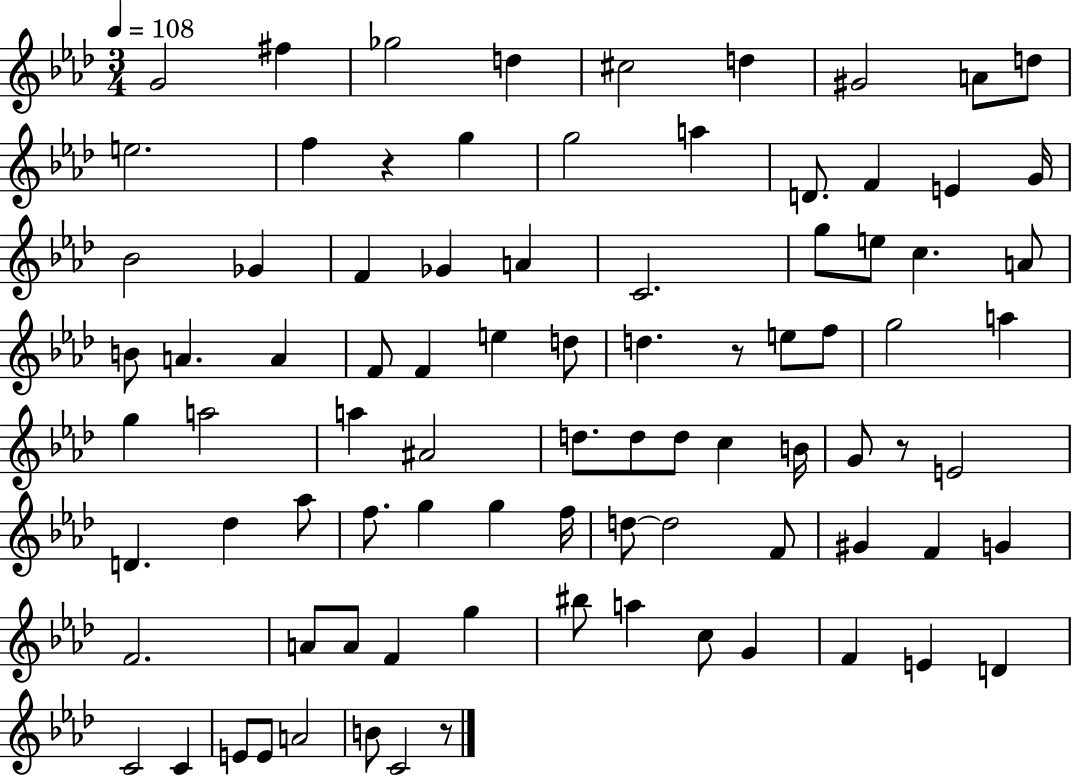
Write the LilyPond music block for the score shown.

{
  \clef treble
  \numericTimeSignature
  \time 3/4
  \key aes \major
  \tempo 4 = 108
  g'2 fis''4 | ges''2 d''4 | cis''2 d''4 | gis'2 a'8 d''8 | \break e''2. | f''4 r4 g''4 | g''2 a''4 | d'8. f'4 e'4 g'16 | \break bes'2 ges'4 | f'4 ges'4 a'4 | c'2. | g''8 e''8 c''4. a'8 | \break b'8 a'4. a'4 | f'8 f'4 e''4 d''8 | d''4. r8 e''8 f''8 | g''2 a''4 | \break g''4 a''2 | a''4 ais'2 | d''8. d''8 d''8 c''4 b'16 | g'8 r8 e'2 | \break d'4. des''4 aes''8 | f''8. g''4 g''4 f''16 | d''8~ d''2 f'8 | gis'4 f'4 g'4 | \break f'2. | a'8 a'8 f'4 g''4 | bis''8 a''4 c''8 g'4 | f'4 e'4 d'4 | \break c'2 c'4 | e'8 e'8 a'2 | b'8 c'2 r8 | \bar "|."
}